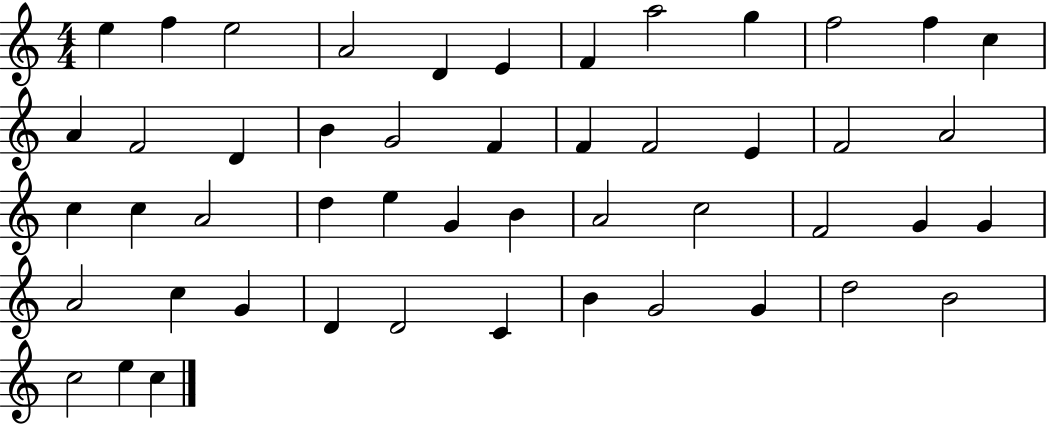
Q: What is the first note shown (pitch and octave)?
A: E5